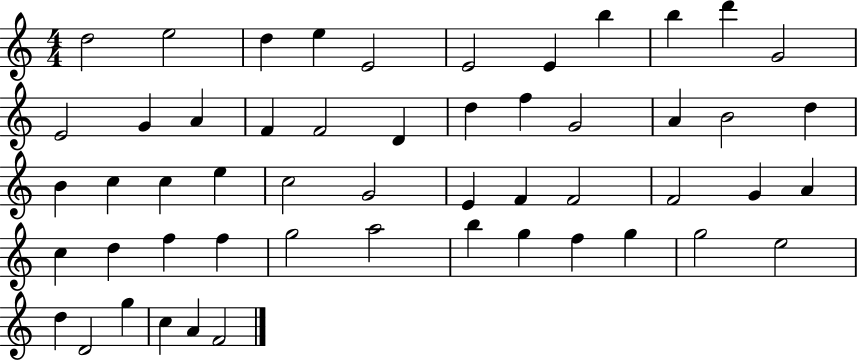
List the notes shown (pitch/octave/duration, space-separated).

D5/h E5/h D5/q E5/q E4/h E4/h E4/q B5/q B5/q D6/q G4/h E4/h G4/q A4/q F4/q F4/h D4/q D5/q F5/q G4/h A4/q B4/h D5/q B4/q C5/q C5/q E5/q C5/h G4/h E4/q F4/q F4/h F4/h G4/q A4/q C5/q D5/q F5/q F5/q G5/h A5/h B5/q G5/q F5/q G5/q G5/h E5/h D5/q D4/h G5/q C5/q A4/q F4/h